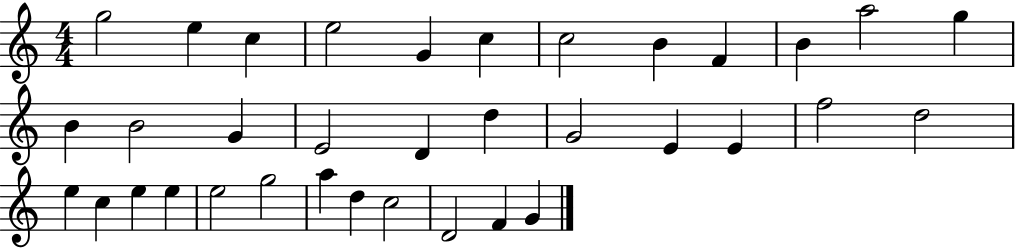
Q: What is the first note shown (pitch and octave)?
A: G5